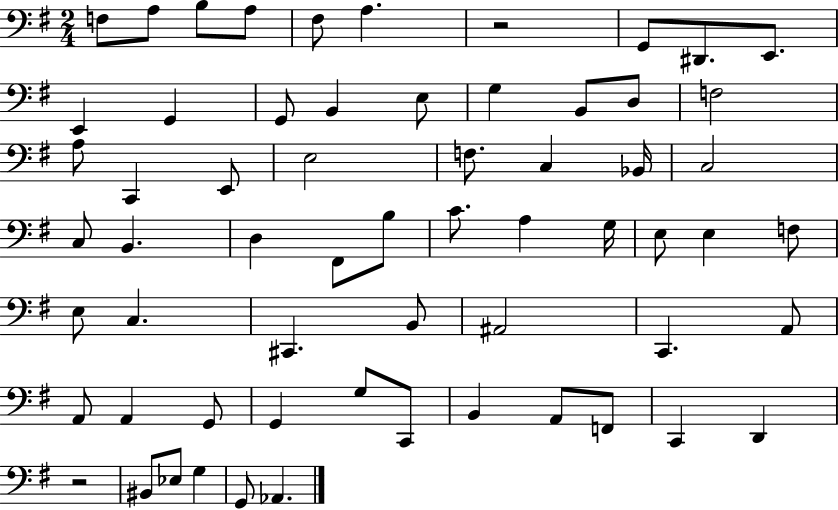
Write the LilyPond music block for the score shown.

{
  \clef bass
  \numericTimeSignature
  \time 2/4
  \key g \major
  f8 a8 b8 a8 | fis8 a4. | r2 | g,8 dis,8. e,8. | \break e,4 g,4 | g,8 b,4 e8 | g4 b,8 d8 | f2 | \break a8 c,4 e,8 | e2 | f8. c4 bes,16 | c2 | \break c8 b,4. | d4 fis,8 b8 | c'8. a4 g16 | e8 e4 f8 | \break e8 c4. | cis,4. b,8 | ais,2 | c,4. a,8 | \break a,8 a,4 g,8 | g,4 g8 c,8 | b,4 a,8 f,8 | c,4 d,4 | \break r2 | bis,8 ees8 g4 | g,8 aes,4. | \bar "|."
}